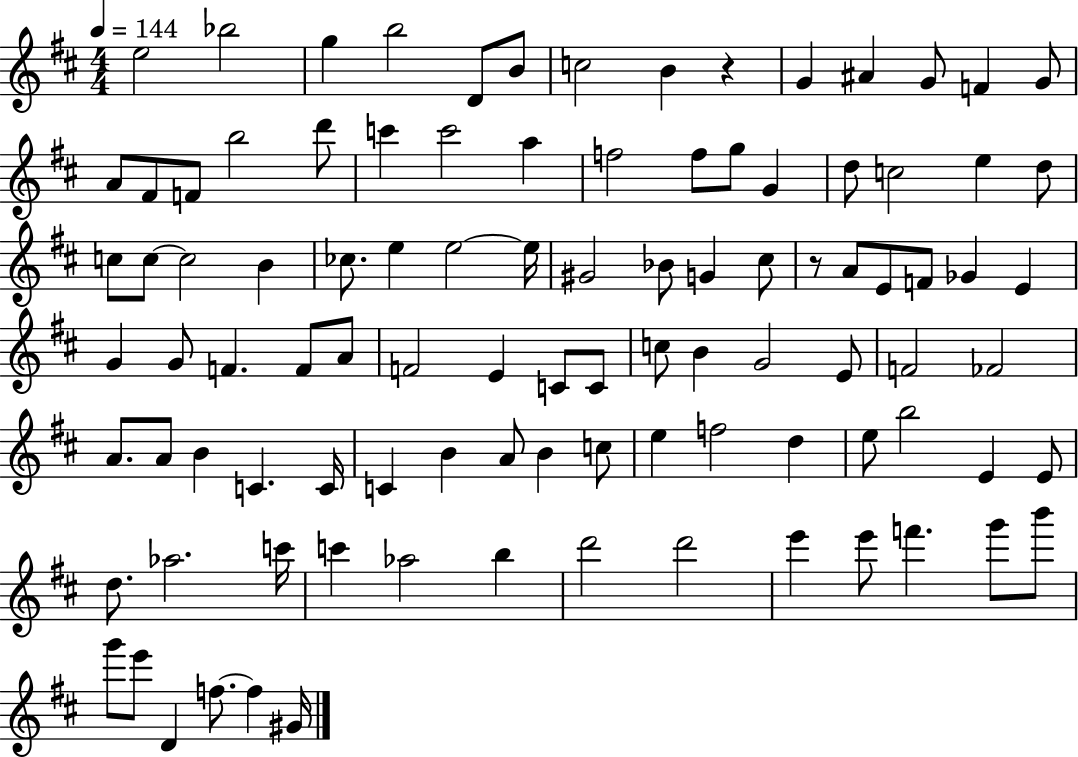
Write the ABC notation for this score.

X:1
T:
M:4/4
L:1/8
Q:1/4=144
K:D
e4 _b4 | g2 b4 D B | =c4 B2 z2 | G2 ^A2 G =F2 G |
A F =F b4 d' | =c'2 =c'4 a2 | =f4 =f g G2 | d =c4 e2 d |
=c =c- =c4 B2 | _c3/2 e2 e4- e/2 | ^G4 _B =G2 c | z A E =F _G2 E2 |
G2 G =F3 =F A | =F4 E2 =C =C | =c B2 G4 E | =F4 _F4 |
A3/2 A B2 =C3 =C/2 | =C2 B2 A B2 =c | e2 =f4 d2 | e b4 E2 E |
d3/2 _a6 =c'/2 | =c'2 _a4 b2 | d'4 d'4 | e'2 e' =f'3 g' b' |
g' e' D2 =f3/2- =f2 ^G/2 |]